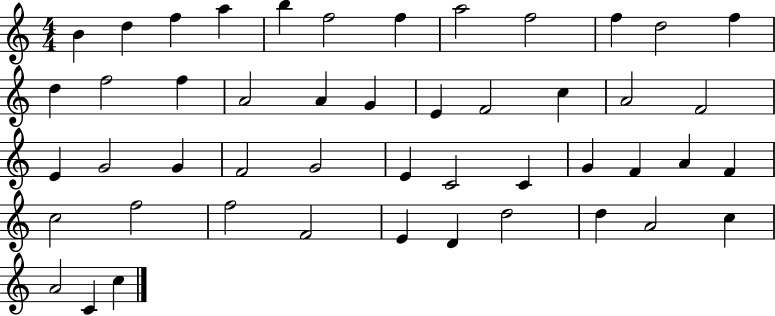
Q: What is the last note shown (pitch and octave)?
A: C5